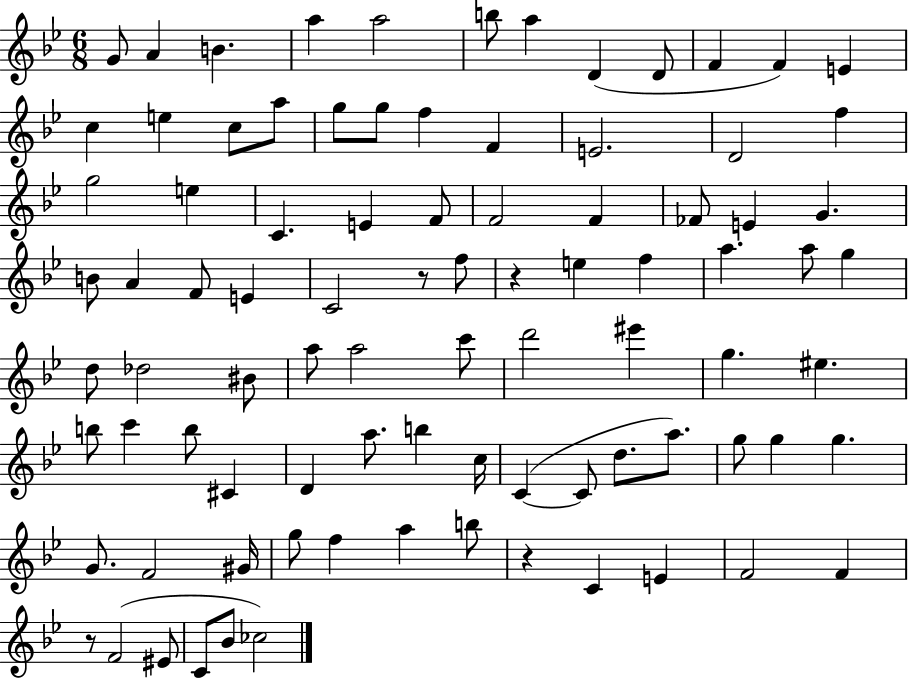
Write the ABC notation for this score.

X:1
T:
M:6/8
L:1/8
K:Bb
G A2 =B3 | a2 a4 | =b a2 (D2 D | F2 F2) =E2 |
c2 =e2 c a | g g f2 F2 | =E6 | D4 f2 |
g4 =e2 | C3 =E2 F | F4 F2 | _F =E2 G3 |
=B A2 F =E2 | C4 z f | z2 =e2 f2 | a3 a g2 |
d _d4 ^B | a a4 c' | d'4 ^e'2 | g3 ^e3 |
=b c'2 =b ^C2 | D2 a3/2 =b2 c/2 | (C2- C d3/2 a3/2) | g g2 g3 |
G3/2 F4 ^G/2 | g f2 a2 =b | z2 C2 =E2 | F4 F2 |
z (F4 ^E | C B _c4) |]